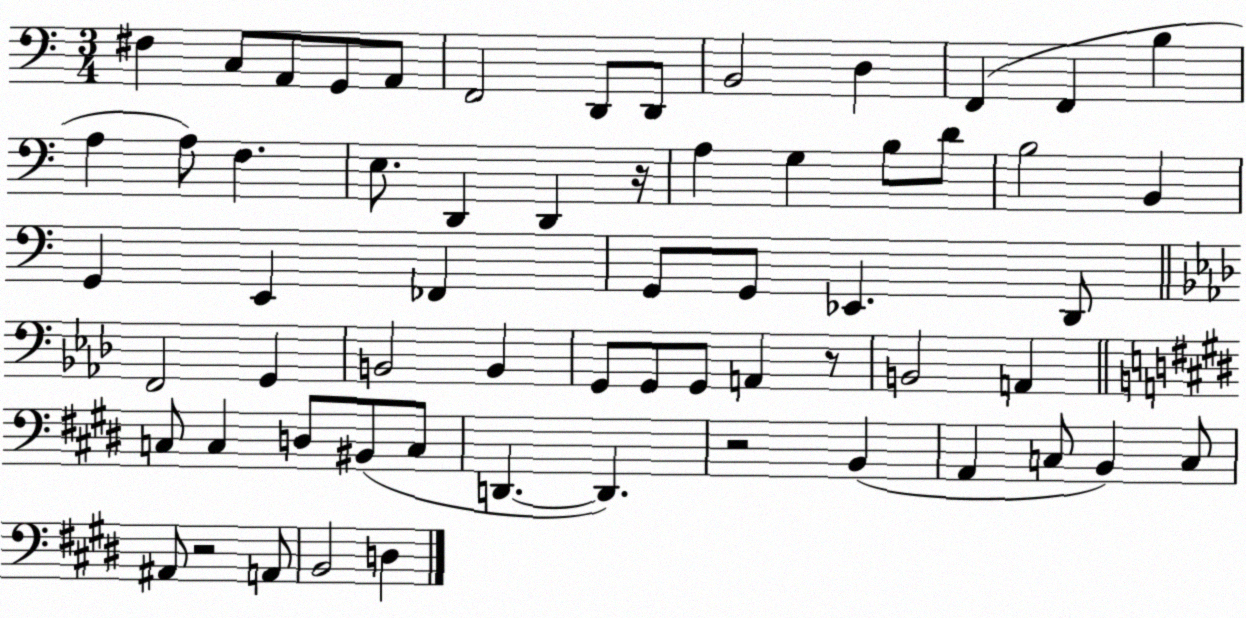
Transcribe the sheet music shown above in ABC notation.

X:1
T:
M:3/4
L:1/8
K:C clef=bass
^F,2 C, A,, G,, A,, | F,,4 D,, D,, | B,,4 D,2 | (F,,2 F,,2 B,2 |
A,2 A,) F,3 | E,3/2 D,,2 D,,2 z/2 | A,2 G,2 B, D | B,4 B,,2 |
G,,2 E,,2 _F,,2 | G,, G,, _E,,3 D,, ||
K:Fm clef=bass
F,,4 G,,2 | =B,,4 =B,,2 | G,, G,, G,, =A,,2 z | =B,,4 =A,,2 ||
K:E clef=bass
=C, =C,2 =D, (^B,, =C, | =D,,3- =D,,3) | z4 (B,,2 | A,,2 =C, B,,2) =C, |
^A,, z4 =A,, | B,,4 =D,2 |]